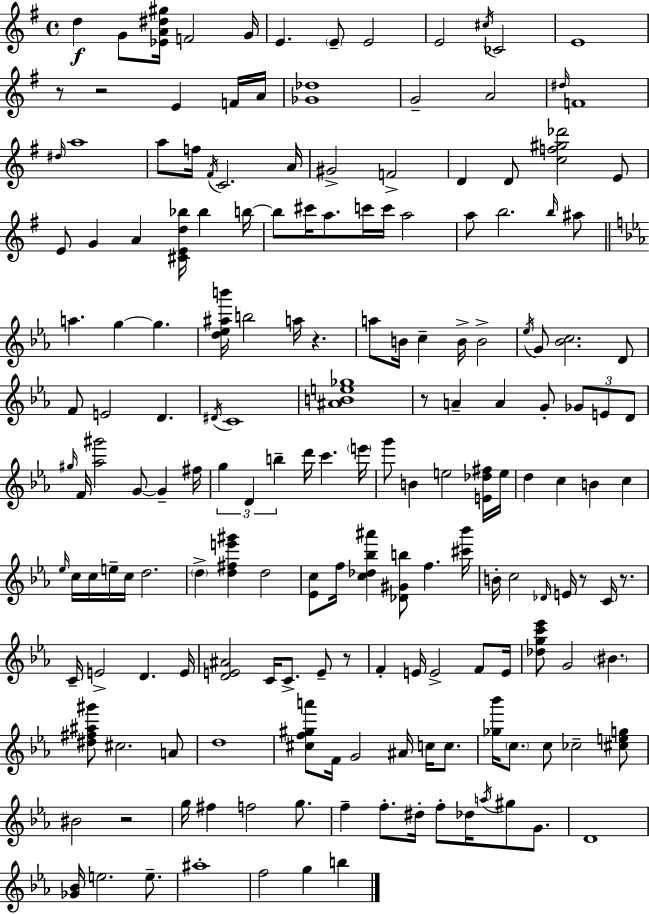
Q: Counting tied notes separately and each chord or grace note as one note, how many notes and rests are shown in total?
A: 177